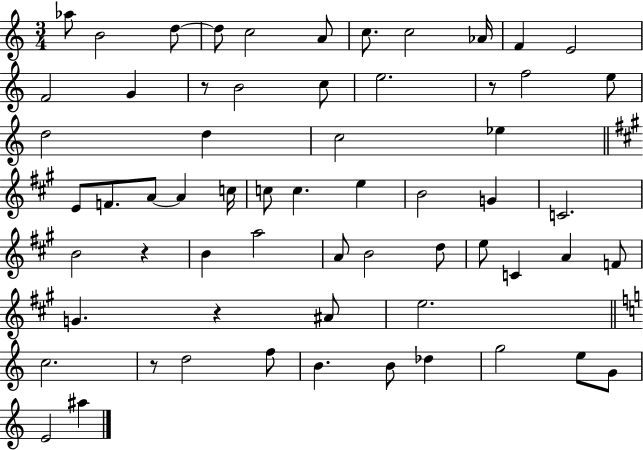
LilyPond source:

{
  \clef treble
  \numericTimeSignature
  \time 3/4
  \key c \major
  aes''8 b'2 d''8~ | d''8 c''2 a'8 | c''8. c''2 aes'16 | f'4 e'2 | \break f'2 g'4 | r8 b'2 c''8 | e''2. | r8 f''2 e''8 | \break d''2 d''4 | c''2 ees''4 | \bar "||" \break \key a \major e'8 f'8. a'8~ a'4 c''16 | c''8 c''4. e''4 | b'2 g'4 | c'2. | \break b'2 r4 | b'4 a''2 | a'8 b'2 d''8 | e''8 c'4 a'4 f'8 | \break g'4. r4 ais'8 | e''2. | \bar "||" \break \key c \major c''2. | r8 d''2 f''8 | b'4. b'8 des''4 | g''2 e''8 g'8 | \break e'2 ais''4 | \bar "|."
}